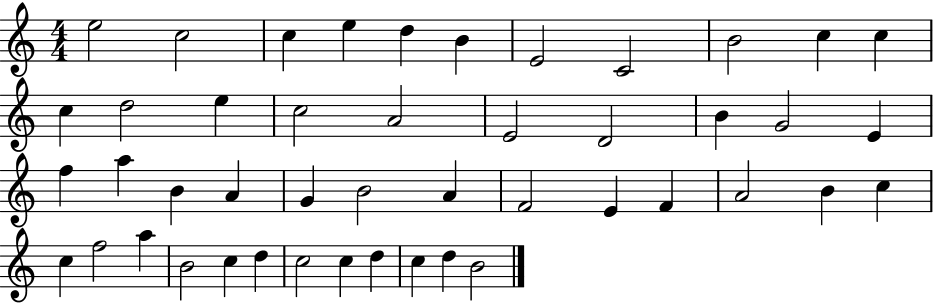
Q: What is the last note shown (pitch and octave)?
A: B4